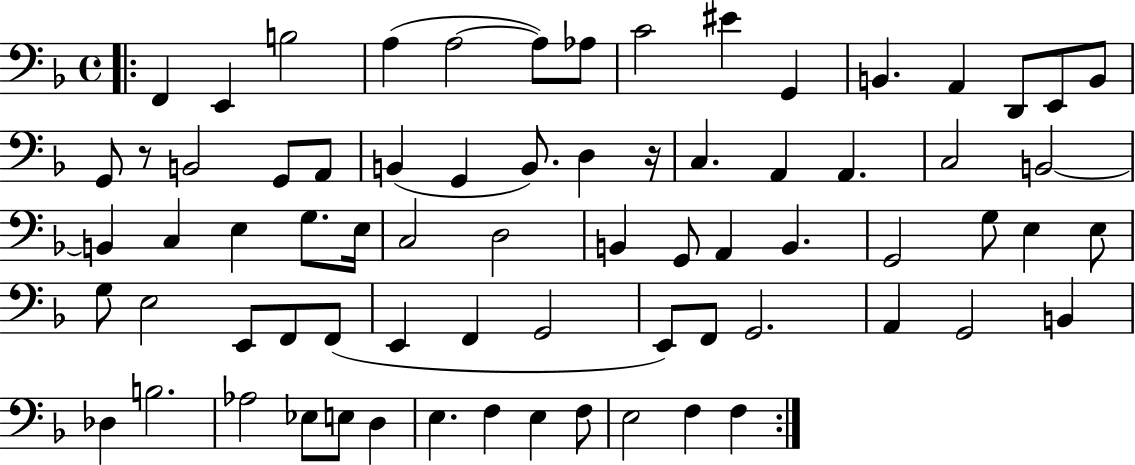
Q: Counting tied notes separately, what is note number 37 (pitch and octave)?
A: G2